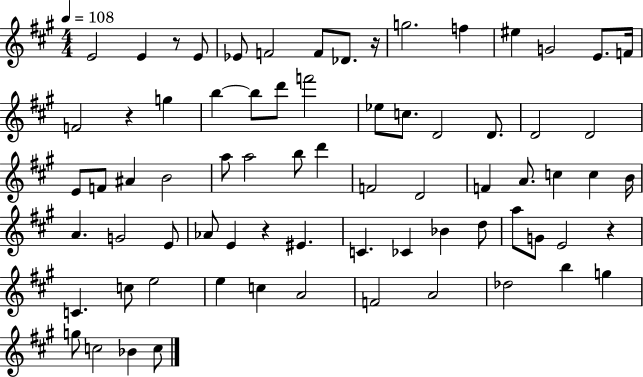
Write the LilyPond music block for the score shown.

{
  \clef treble
  \numericTimeSignature
  \time 4/4
  \key a \major
  \tempo 4 = 108
  e'2 e'4 r8 e'8 | ees'8 f'2 f'8 des'8. r16 | g''2. f''4 | eis''4 g'2 e'8. f'16 | \break f'2 r4 g''4 | b''4~ b''8 d'''8 f'''2 | ees''8 c''8. d'2 d'8. | d'2 d'2 | \break e'8 f'8 ais'4 b'2 | a''8 a''2 b''8 d'''4 | f'2 d'2 | f'4 a'8. c''4 c''4 b'16 | \break a'4. g'2 e'8 | aes'8 e'4 r4 eis'4. | c'4. ces'4 bes'4 d''8 | a''8 g'8 e'2 r4 | \break c'4. c''8 e''2 | e''4 c''4 a'2 | f'2 a'2 | des''2 b''4 g''4 | \break g''8 c''2 bes'4 c''8 | \bar "|."
}